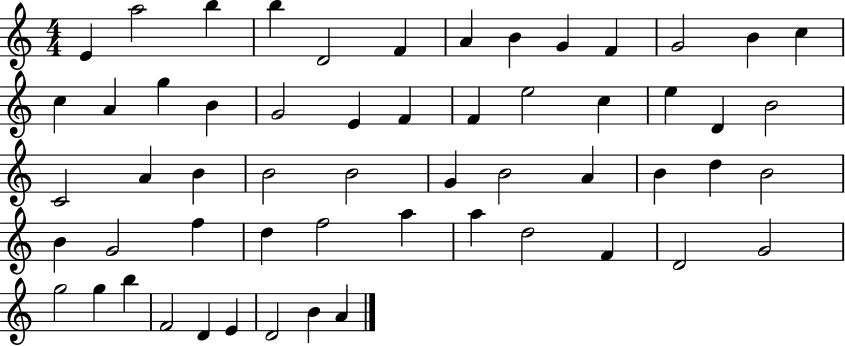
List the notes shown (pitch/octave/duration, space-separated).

E4/q A5/h B5/q B5/q D4/h F4/q A4/q B4/q G4/q F4/q G4/h B4/q C5/q C5/q A4/q G5/q B4/q G4/h E4/q F4/q F4/q E5/h C5/q E5/q D4/q B4/h C4/h A4/q B4/q B4/h B4/h G4/q B4/h A4/q B4/q D5/q B4/h B4/q G4/h F5/q D5/q F5/h A5/q A5/q D5/h F4/q D4/h G4/h G5/h G5/q B5/q F4/h D4/q E4/q D4/h B4/q A4/q